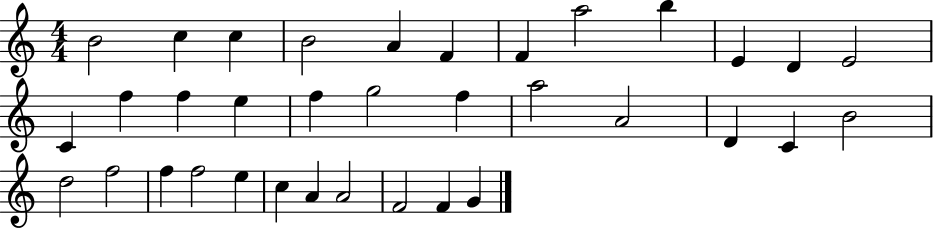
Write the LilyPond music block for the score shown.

{
  \clef treble
  \numericTimeSignature
  \time 4/4
  \key c \major
  b'2 c''4 c''4 | b'2 a'4 f'4 | f'4 a''2 b''4 | e'4 d'4 e'2 | \break c'4 f''4 f''4 e''4 | f''4 g''2 f''4 | a''2 a'2 | d'4 c'4 b'2 | \break d''2 f''2 | f''4 f''2 e''4 | c''4 a'4 a'2 | f'2 f'4 g'4 | \break \bar "|."
}